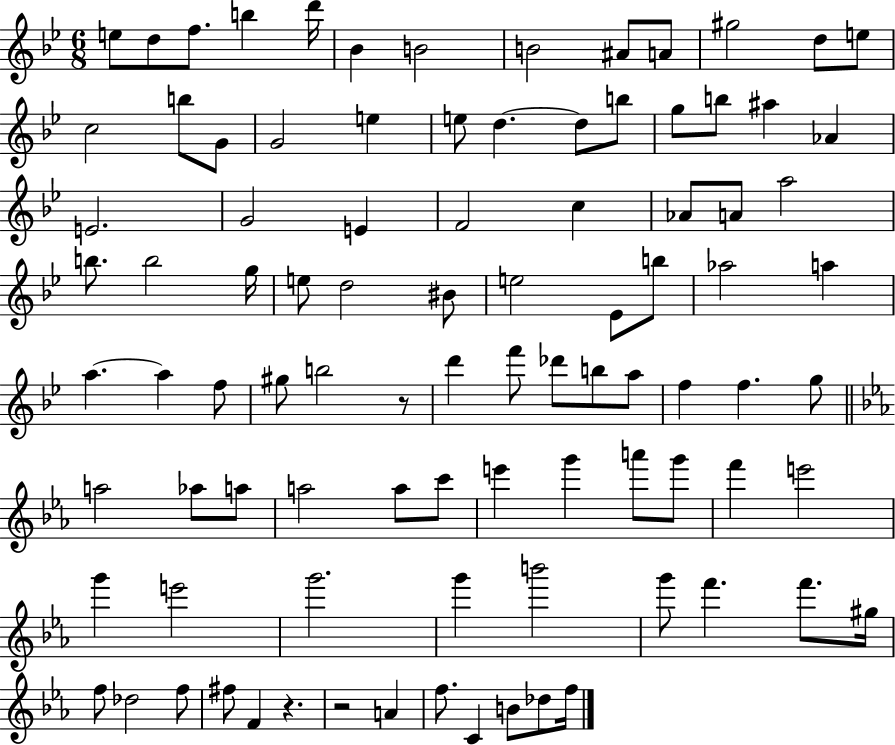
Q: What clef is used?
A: treble